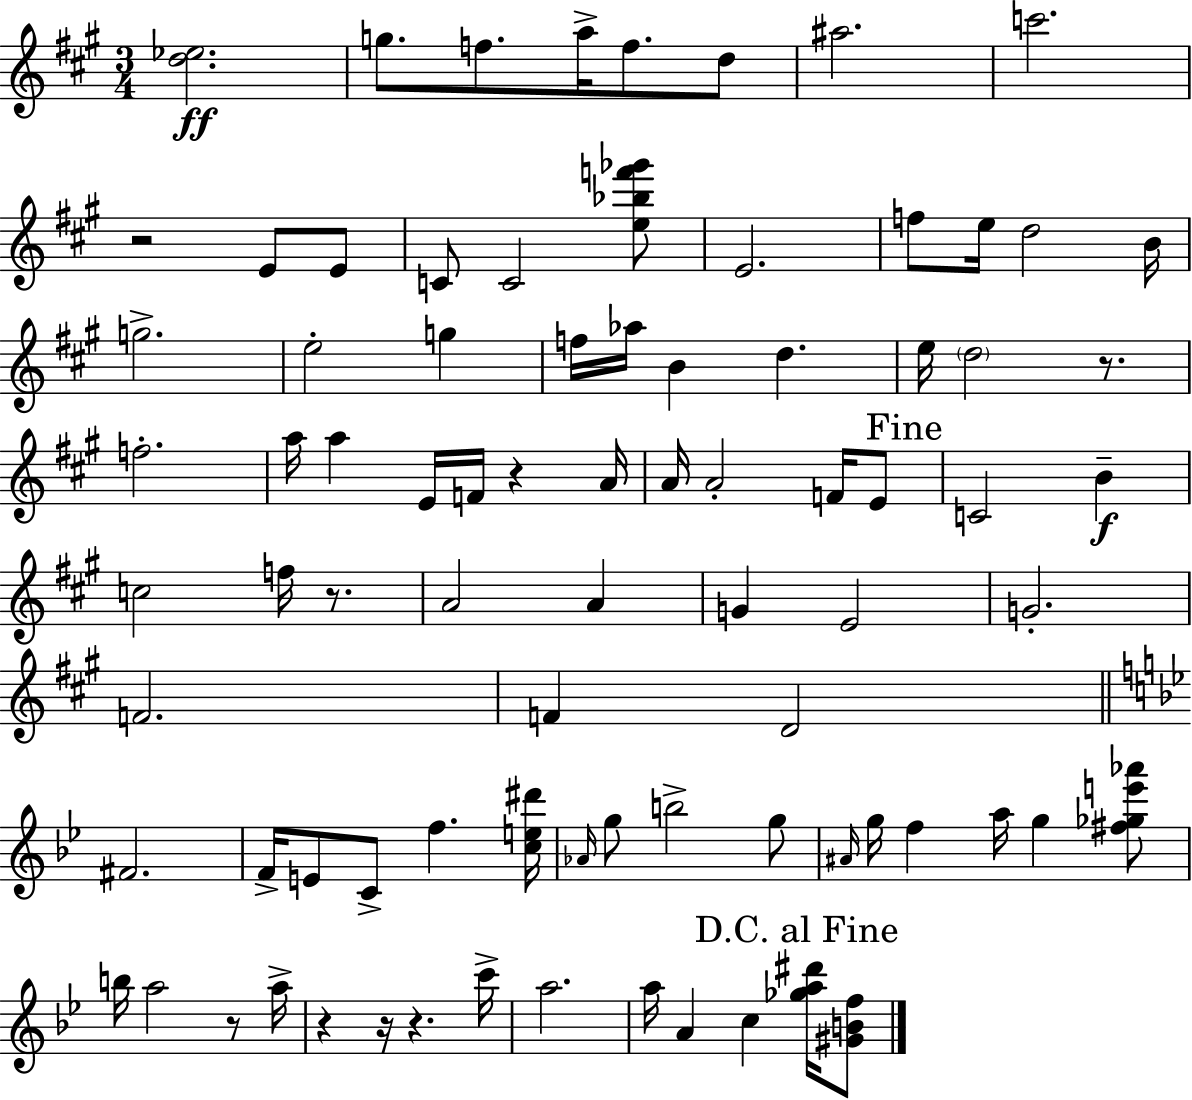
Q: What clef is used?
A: treble